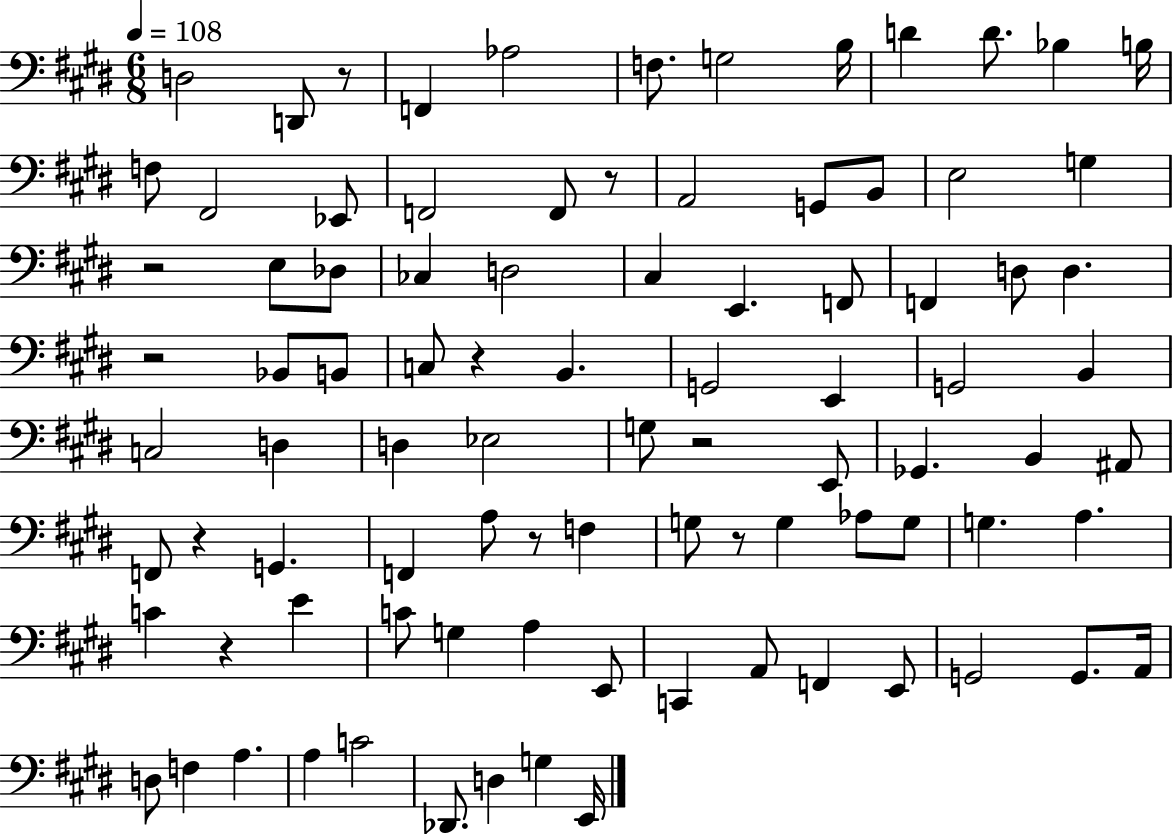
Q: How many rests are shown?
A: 10